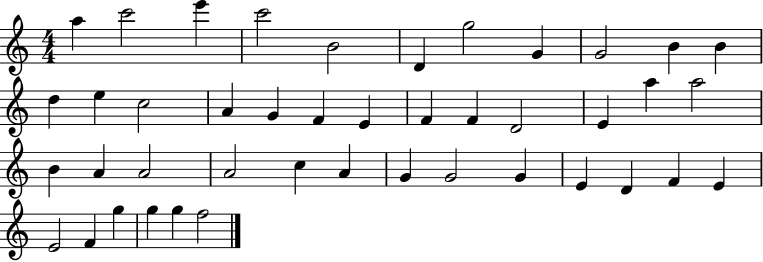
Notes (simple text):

A5/q C6/h E6/q C6/h B4/h D4/q G5/h G4/q G4/h B4/q B4/q D5/q E5/q C5/h A4/q G4/q F4/q E4/q F4/q F4/q D4/h E4/q A5/q A5/h B4/q A4/q A4/h A4/h C5/q A4/q G4/q G4/h G4/q E4/q D4/q F4/q E4/q E4/h F4/q G5/q G5/q G5/q F5/h